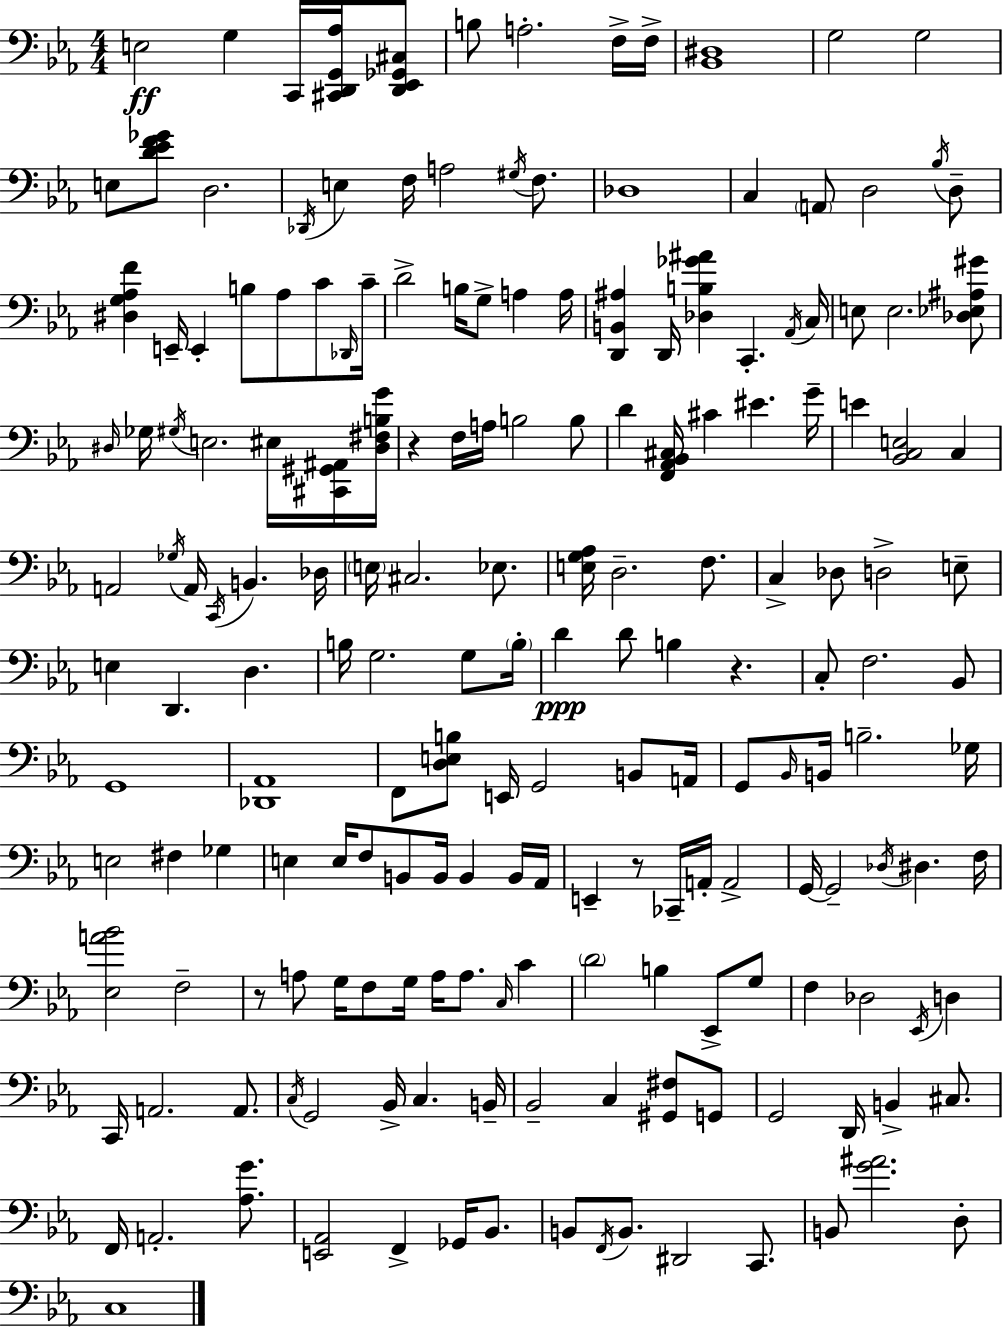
{
  \clef bass
  \numericTimeSignature
  \time 4/4
  \key ees \major
  e2\ff g4 c,16 <cis, d, g, aes>16 <d, ees, ges, cis>8 | b8 a2.-. f16-> f16-> | <bes, dis>1 | g2 g2 | \break e8 <d' ees' f' ges'>8 d2. | \acciaccatura { des,16 } e4 f16 a2 \acciaccatura { gis16 } f8. | des1 | c4 \parenthesize a,8 d2 \acciaccatura { bes16 } d8-- | \break <dis g aes f'>4 e,16-- e,4-. b8 aes8 c'8 \grace { des,16 } c'16-- | d'2-> b16 g8-> a4 a16 | <d, b, ais>4 d,16 <des b ges' ais'>4 c,4.-. \acciaccatura { aes,16 } c16 | e8 e2. <des ees ais gis'>8 | \break \grace { dis16 } ges16 \acciaccatura { gis16 } e2. eis16 <cis, gis, ais,>16 <dis fis b g'>16 | r4 f16 a16 b2 b8 | d'4 <f, aes, bes, cis>16 cis'4 eis'4. g'16-- | e'4 <bes, c e>2 c4 | \break a,2 \acciaccatura { ges16 } a,16 \acciaccatura { c,16 } b,4. des16 | \parenthesize e16 cis2. ees8. | <e g aes>16 d2.-- f8. | c4-> des8 d2-> e8-- | \break e4 d,4. d4. | b16 g2. g8 \parenthesize b16-. | d'4\ppp d'8 b4 r4. | c8-. f2. bes,8 | \break g,1 | <des, aes,>1 | f,8 <d e b>8 e,16 g,2 b,8 a,16 | g,8 \grace { bes,16 } b,16 b2.-- ges16 | \break e2 fis4 ges4 | e4 e16 f8 b,8 b,16 b,4 b,16 aes,16 | e,4-- r8 ces,16-- a,16-. a,2-> | g,16~ g,2-- \acciaccatura { des16 } dis4. f16 | \break <ees a' bes'>2 f2-- | r8 a8 g16 f8 g16 a16 a8. \grace { c16 } c'4 | \parenthesize d'2 b4 ees,8-> g8 | f4 des2 \acciaccatura { ees,16 } d4 | \break c,16 a,2. a,8. | \acciaccatura { c16 } g,2 bes,16-> c4. b,16-- | bes,2-- c4 <gis, fis>8 g,8 | g,2 d,16 b,4-> cis8. | \break f,16 a,2.-. <aes g'>8. | <e, aes,>2 f,4-> ges,16 bes,8. | b,8 \acciaccatura { f,16 } b,8. dis,2 c,8. | b,8 <g' ais'>2. d8-. | \break c1 | \bar "|."
}